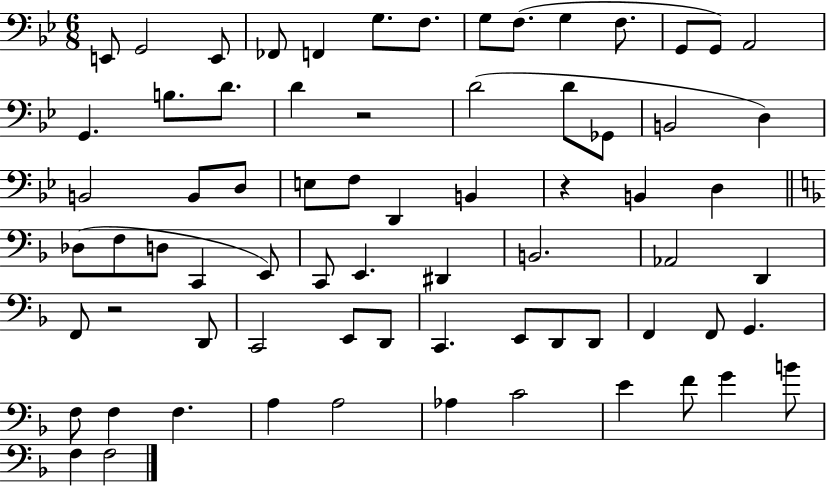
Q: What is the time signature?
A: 6/8